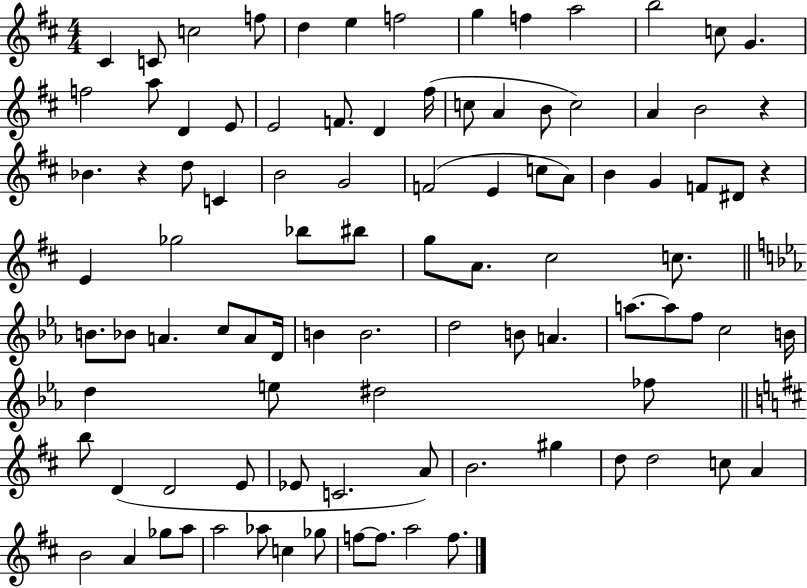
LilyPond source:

{
  \clef treble
  \numericTimeSignature
  \time 4/4
  \key d \major
  cis'4 c'8 c''2 f''8 | d''4 e''4 f''2 | g''4 f''4 a''2 | b''2 c''8 g'4. | \break f''2 a''8 d'4 e'8 | e'2 f'8. d'4 fis''16( | c''8 a'4 b'8 c''2) | a'4 b'2 r4 | \break bes'4. r4 d''8 c'4 | b'2 g'2 | f'2( e'4 c''8 a'8) | b'4 g'4 f'8 dis'8 r4 | \break e'4 ges''2 bes''8 bis''8 | g''8 a'8. cis''2 c''8. | \bar "||" \break \key ees \major b'8. bes'8 a'4. c''8 a'8 d'16 | b'4 b'2. | d''2 b'8 a'4. | a''8.~ a''8 f''8 c''2 b'16 | \break d''4 e''8 dis''2 fes''8 | \bar "||" \break \key b \minor b''8 d'4( d'2 e'8 | ees'8 c'2. a'8) | b'2. gis''4 | d''8 d''2 c''8 a'4 | \break b'2 a'4 ges''8 a''8 | a''2 aes''8 c''4 ges''8 | f''8~ f''8. a''2 f''8. | \bar "|."
}